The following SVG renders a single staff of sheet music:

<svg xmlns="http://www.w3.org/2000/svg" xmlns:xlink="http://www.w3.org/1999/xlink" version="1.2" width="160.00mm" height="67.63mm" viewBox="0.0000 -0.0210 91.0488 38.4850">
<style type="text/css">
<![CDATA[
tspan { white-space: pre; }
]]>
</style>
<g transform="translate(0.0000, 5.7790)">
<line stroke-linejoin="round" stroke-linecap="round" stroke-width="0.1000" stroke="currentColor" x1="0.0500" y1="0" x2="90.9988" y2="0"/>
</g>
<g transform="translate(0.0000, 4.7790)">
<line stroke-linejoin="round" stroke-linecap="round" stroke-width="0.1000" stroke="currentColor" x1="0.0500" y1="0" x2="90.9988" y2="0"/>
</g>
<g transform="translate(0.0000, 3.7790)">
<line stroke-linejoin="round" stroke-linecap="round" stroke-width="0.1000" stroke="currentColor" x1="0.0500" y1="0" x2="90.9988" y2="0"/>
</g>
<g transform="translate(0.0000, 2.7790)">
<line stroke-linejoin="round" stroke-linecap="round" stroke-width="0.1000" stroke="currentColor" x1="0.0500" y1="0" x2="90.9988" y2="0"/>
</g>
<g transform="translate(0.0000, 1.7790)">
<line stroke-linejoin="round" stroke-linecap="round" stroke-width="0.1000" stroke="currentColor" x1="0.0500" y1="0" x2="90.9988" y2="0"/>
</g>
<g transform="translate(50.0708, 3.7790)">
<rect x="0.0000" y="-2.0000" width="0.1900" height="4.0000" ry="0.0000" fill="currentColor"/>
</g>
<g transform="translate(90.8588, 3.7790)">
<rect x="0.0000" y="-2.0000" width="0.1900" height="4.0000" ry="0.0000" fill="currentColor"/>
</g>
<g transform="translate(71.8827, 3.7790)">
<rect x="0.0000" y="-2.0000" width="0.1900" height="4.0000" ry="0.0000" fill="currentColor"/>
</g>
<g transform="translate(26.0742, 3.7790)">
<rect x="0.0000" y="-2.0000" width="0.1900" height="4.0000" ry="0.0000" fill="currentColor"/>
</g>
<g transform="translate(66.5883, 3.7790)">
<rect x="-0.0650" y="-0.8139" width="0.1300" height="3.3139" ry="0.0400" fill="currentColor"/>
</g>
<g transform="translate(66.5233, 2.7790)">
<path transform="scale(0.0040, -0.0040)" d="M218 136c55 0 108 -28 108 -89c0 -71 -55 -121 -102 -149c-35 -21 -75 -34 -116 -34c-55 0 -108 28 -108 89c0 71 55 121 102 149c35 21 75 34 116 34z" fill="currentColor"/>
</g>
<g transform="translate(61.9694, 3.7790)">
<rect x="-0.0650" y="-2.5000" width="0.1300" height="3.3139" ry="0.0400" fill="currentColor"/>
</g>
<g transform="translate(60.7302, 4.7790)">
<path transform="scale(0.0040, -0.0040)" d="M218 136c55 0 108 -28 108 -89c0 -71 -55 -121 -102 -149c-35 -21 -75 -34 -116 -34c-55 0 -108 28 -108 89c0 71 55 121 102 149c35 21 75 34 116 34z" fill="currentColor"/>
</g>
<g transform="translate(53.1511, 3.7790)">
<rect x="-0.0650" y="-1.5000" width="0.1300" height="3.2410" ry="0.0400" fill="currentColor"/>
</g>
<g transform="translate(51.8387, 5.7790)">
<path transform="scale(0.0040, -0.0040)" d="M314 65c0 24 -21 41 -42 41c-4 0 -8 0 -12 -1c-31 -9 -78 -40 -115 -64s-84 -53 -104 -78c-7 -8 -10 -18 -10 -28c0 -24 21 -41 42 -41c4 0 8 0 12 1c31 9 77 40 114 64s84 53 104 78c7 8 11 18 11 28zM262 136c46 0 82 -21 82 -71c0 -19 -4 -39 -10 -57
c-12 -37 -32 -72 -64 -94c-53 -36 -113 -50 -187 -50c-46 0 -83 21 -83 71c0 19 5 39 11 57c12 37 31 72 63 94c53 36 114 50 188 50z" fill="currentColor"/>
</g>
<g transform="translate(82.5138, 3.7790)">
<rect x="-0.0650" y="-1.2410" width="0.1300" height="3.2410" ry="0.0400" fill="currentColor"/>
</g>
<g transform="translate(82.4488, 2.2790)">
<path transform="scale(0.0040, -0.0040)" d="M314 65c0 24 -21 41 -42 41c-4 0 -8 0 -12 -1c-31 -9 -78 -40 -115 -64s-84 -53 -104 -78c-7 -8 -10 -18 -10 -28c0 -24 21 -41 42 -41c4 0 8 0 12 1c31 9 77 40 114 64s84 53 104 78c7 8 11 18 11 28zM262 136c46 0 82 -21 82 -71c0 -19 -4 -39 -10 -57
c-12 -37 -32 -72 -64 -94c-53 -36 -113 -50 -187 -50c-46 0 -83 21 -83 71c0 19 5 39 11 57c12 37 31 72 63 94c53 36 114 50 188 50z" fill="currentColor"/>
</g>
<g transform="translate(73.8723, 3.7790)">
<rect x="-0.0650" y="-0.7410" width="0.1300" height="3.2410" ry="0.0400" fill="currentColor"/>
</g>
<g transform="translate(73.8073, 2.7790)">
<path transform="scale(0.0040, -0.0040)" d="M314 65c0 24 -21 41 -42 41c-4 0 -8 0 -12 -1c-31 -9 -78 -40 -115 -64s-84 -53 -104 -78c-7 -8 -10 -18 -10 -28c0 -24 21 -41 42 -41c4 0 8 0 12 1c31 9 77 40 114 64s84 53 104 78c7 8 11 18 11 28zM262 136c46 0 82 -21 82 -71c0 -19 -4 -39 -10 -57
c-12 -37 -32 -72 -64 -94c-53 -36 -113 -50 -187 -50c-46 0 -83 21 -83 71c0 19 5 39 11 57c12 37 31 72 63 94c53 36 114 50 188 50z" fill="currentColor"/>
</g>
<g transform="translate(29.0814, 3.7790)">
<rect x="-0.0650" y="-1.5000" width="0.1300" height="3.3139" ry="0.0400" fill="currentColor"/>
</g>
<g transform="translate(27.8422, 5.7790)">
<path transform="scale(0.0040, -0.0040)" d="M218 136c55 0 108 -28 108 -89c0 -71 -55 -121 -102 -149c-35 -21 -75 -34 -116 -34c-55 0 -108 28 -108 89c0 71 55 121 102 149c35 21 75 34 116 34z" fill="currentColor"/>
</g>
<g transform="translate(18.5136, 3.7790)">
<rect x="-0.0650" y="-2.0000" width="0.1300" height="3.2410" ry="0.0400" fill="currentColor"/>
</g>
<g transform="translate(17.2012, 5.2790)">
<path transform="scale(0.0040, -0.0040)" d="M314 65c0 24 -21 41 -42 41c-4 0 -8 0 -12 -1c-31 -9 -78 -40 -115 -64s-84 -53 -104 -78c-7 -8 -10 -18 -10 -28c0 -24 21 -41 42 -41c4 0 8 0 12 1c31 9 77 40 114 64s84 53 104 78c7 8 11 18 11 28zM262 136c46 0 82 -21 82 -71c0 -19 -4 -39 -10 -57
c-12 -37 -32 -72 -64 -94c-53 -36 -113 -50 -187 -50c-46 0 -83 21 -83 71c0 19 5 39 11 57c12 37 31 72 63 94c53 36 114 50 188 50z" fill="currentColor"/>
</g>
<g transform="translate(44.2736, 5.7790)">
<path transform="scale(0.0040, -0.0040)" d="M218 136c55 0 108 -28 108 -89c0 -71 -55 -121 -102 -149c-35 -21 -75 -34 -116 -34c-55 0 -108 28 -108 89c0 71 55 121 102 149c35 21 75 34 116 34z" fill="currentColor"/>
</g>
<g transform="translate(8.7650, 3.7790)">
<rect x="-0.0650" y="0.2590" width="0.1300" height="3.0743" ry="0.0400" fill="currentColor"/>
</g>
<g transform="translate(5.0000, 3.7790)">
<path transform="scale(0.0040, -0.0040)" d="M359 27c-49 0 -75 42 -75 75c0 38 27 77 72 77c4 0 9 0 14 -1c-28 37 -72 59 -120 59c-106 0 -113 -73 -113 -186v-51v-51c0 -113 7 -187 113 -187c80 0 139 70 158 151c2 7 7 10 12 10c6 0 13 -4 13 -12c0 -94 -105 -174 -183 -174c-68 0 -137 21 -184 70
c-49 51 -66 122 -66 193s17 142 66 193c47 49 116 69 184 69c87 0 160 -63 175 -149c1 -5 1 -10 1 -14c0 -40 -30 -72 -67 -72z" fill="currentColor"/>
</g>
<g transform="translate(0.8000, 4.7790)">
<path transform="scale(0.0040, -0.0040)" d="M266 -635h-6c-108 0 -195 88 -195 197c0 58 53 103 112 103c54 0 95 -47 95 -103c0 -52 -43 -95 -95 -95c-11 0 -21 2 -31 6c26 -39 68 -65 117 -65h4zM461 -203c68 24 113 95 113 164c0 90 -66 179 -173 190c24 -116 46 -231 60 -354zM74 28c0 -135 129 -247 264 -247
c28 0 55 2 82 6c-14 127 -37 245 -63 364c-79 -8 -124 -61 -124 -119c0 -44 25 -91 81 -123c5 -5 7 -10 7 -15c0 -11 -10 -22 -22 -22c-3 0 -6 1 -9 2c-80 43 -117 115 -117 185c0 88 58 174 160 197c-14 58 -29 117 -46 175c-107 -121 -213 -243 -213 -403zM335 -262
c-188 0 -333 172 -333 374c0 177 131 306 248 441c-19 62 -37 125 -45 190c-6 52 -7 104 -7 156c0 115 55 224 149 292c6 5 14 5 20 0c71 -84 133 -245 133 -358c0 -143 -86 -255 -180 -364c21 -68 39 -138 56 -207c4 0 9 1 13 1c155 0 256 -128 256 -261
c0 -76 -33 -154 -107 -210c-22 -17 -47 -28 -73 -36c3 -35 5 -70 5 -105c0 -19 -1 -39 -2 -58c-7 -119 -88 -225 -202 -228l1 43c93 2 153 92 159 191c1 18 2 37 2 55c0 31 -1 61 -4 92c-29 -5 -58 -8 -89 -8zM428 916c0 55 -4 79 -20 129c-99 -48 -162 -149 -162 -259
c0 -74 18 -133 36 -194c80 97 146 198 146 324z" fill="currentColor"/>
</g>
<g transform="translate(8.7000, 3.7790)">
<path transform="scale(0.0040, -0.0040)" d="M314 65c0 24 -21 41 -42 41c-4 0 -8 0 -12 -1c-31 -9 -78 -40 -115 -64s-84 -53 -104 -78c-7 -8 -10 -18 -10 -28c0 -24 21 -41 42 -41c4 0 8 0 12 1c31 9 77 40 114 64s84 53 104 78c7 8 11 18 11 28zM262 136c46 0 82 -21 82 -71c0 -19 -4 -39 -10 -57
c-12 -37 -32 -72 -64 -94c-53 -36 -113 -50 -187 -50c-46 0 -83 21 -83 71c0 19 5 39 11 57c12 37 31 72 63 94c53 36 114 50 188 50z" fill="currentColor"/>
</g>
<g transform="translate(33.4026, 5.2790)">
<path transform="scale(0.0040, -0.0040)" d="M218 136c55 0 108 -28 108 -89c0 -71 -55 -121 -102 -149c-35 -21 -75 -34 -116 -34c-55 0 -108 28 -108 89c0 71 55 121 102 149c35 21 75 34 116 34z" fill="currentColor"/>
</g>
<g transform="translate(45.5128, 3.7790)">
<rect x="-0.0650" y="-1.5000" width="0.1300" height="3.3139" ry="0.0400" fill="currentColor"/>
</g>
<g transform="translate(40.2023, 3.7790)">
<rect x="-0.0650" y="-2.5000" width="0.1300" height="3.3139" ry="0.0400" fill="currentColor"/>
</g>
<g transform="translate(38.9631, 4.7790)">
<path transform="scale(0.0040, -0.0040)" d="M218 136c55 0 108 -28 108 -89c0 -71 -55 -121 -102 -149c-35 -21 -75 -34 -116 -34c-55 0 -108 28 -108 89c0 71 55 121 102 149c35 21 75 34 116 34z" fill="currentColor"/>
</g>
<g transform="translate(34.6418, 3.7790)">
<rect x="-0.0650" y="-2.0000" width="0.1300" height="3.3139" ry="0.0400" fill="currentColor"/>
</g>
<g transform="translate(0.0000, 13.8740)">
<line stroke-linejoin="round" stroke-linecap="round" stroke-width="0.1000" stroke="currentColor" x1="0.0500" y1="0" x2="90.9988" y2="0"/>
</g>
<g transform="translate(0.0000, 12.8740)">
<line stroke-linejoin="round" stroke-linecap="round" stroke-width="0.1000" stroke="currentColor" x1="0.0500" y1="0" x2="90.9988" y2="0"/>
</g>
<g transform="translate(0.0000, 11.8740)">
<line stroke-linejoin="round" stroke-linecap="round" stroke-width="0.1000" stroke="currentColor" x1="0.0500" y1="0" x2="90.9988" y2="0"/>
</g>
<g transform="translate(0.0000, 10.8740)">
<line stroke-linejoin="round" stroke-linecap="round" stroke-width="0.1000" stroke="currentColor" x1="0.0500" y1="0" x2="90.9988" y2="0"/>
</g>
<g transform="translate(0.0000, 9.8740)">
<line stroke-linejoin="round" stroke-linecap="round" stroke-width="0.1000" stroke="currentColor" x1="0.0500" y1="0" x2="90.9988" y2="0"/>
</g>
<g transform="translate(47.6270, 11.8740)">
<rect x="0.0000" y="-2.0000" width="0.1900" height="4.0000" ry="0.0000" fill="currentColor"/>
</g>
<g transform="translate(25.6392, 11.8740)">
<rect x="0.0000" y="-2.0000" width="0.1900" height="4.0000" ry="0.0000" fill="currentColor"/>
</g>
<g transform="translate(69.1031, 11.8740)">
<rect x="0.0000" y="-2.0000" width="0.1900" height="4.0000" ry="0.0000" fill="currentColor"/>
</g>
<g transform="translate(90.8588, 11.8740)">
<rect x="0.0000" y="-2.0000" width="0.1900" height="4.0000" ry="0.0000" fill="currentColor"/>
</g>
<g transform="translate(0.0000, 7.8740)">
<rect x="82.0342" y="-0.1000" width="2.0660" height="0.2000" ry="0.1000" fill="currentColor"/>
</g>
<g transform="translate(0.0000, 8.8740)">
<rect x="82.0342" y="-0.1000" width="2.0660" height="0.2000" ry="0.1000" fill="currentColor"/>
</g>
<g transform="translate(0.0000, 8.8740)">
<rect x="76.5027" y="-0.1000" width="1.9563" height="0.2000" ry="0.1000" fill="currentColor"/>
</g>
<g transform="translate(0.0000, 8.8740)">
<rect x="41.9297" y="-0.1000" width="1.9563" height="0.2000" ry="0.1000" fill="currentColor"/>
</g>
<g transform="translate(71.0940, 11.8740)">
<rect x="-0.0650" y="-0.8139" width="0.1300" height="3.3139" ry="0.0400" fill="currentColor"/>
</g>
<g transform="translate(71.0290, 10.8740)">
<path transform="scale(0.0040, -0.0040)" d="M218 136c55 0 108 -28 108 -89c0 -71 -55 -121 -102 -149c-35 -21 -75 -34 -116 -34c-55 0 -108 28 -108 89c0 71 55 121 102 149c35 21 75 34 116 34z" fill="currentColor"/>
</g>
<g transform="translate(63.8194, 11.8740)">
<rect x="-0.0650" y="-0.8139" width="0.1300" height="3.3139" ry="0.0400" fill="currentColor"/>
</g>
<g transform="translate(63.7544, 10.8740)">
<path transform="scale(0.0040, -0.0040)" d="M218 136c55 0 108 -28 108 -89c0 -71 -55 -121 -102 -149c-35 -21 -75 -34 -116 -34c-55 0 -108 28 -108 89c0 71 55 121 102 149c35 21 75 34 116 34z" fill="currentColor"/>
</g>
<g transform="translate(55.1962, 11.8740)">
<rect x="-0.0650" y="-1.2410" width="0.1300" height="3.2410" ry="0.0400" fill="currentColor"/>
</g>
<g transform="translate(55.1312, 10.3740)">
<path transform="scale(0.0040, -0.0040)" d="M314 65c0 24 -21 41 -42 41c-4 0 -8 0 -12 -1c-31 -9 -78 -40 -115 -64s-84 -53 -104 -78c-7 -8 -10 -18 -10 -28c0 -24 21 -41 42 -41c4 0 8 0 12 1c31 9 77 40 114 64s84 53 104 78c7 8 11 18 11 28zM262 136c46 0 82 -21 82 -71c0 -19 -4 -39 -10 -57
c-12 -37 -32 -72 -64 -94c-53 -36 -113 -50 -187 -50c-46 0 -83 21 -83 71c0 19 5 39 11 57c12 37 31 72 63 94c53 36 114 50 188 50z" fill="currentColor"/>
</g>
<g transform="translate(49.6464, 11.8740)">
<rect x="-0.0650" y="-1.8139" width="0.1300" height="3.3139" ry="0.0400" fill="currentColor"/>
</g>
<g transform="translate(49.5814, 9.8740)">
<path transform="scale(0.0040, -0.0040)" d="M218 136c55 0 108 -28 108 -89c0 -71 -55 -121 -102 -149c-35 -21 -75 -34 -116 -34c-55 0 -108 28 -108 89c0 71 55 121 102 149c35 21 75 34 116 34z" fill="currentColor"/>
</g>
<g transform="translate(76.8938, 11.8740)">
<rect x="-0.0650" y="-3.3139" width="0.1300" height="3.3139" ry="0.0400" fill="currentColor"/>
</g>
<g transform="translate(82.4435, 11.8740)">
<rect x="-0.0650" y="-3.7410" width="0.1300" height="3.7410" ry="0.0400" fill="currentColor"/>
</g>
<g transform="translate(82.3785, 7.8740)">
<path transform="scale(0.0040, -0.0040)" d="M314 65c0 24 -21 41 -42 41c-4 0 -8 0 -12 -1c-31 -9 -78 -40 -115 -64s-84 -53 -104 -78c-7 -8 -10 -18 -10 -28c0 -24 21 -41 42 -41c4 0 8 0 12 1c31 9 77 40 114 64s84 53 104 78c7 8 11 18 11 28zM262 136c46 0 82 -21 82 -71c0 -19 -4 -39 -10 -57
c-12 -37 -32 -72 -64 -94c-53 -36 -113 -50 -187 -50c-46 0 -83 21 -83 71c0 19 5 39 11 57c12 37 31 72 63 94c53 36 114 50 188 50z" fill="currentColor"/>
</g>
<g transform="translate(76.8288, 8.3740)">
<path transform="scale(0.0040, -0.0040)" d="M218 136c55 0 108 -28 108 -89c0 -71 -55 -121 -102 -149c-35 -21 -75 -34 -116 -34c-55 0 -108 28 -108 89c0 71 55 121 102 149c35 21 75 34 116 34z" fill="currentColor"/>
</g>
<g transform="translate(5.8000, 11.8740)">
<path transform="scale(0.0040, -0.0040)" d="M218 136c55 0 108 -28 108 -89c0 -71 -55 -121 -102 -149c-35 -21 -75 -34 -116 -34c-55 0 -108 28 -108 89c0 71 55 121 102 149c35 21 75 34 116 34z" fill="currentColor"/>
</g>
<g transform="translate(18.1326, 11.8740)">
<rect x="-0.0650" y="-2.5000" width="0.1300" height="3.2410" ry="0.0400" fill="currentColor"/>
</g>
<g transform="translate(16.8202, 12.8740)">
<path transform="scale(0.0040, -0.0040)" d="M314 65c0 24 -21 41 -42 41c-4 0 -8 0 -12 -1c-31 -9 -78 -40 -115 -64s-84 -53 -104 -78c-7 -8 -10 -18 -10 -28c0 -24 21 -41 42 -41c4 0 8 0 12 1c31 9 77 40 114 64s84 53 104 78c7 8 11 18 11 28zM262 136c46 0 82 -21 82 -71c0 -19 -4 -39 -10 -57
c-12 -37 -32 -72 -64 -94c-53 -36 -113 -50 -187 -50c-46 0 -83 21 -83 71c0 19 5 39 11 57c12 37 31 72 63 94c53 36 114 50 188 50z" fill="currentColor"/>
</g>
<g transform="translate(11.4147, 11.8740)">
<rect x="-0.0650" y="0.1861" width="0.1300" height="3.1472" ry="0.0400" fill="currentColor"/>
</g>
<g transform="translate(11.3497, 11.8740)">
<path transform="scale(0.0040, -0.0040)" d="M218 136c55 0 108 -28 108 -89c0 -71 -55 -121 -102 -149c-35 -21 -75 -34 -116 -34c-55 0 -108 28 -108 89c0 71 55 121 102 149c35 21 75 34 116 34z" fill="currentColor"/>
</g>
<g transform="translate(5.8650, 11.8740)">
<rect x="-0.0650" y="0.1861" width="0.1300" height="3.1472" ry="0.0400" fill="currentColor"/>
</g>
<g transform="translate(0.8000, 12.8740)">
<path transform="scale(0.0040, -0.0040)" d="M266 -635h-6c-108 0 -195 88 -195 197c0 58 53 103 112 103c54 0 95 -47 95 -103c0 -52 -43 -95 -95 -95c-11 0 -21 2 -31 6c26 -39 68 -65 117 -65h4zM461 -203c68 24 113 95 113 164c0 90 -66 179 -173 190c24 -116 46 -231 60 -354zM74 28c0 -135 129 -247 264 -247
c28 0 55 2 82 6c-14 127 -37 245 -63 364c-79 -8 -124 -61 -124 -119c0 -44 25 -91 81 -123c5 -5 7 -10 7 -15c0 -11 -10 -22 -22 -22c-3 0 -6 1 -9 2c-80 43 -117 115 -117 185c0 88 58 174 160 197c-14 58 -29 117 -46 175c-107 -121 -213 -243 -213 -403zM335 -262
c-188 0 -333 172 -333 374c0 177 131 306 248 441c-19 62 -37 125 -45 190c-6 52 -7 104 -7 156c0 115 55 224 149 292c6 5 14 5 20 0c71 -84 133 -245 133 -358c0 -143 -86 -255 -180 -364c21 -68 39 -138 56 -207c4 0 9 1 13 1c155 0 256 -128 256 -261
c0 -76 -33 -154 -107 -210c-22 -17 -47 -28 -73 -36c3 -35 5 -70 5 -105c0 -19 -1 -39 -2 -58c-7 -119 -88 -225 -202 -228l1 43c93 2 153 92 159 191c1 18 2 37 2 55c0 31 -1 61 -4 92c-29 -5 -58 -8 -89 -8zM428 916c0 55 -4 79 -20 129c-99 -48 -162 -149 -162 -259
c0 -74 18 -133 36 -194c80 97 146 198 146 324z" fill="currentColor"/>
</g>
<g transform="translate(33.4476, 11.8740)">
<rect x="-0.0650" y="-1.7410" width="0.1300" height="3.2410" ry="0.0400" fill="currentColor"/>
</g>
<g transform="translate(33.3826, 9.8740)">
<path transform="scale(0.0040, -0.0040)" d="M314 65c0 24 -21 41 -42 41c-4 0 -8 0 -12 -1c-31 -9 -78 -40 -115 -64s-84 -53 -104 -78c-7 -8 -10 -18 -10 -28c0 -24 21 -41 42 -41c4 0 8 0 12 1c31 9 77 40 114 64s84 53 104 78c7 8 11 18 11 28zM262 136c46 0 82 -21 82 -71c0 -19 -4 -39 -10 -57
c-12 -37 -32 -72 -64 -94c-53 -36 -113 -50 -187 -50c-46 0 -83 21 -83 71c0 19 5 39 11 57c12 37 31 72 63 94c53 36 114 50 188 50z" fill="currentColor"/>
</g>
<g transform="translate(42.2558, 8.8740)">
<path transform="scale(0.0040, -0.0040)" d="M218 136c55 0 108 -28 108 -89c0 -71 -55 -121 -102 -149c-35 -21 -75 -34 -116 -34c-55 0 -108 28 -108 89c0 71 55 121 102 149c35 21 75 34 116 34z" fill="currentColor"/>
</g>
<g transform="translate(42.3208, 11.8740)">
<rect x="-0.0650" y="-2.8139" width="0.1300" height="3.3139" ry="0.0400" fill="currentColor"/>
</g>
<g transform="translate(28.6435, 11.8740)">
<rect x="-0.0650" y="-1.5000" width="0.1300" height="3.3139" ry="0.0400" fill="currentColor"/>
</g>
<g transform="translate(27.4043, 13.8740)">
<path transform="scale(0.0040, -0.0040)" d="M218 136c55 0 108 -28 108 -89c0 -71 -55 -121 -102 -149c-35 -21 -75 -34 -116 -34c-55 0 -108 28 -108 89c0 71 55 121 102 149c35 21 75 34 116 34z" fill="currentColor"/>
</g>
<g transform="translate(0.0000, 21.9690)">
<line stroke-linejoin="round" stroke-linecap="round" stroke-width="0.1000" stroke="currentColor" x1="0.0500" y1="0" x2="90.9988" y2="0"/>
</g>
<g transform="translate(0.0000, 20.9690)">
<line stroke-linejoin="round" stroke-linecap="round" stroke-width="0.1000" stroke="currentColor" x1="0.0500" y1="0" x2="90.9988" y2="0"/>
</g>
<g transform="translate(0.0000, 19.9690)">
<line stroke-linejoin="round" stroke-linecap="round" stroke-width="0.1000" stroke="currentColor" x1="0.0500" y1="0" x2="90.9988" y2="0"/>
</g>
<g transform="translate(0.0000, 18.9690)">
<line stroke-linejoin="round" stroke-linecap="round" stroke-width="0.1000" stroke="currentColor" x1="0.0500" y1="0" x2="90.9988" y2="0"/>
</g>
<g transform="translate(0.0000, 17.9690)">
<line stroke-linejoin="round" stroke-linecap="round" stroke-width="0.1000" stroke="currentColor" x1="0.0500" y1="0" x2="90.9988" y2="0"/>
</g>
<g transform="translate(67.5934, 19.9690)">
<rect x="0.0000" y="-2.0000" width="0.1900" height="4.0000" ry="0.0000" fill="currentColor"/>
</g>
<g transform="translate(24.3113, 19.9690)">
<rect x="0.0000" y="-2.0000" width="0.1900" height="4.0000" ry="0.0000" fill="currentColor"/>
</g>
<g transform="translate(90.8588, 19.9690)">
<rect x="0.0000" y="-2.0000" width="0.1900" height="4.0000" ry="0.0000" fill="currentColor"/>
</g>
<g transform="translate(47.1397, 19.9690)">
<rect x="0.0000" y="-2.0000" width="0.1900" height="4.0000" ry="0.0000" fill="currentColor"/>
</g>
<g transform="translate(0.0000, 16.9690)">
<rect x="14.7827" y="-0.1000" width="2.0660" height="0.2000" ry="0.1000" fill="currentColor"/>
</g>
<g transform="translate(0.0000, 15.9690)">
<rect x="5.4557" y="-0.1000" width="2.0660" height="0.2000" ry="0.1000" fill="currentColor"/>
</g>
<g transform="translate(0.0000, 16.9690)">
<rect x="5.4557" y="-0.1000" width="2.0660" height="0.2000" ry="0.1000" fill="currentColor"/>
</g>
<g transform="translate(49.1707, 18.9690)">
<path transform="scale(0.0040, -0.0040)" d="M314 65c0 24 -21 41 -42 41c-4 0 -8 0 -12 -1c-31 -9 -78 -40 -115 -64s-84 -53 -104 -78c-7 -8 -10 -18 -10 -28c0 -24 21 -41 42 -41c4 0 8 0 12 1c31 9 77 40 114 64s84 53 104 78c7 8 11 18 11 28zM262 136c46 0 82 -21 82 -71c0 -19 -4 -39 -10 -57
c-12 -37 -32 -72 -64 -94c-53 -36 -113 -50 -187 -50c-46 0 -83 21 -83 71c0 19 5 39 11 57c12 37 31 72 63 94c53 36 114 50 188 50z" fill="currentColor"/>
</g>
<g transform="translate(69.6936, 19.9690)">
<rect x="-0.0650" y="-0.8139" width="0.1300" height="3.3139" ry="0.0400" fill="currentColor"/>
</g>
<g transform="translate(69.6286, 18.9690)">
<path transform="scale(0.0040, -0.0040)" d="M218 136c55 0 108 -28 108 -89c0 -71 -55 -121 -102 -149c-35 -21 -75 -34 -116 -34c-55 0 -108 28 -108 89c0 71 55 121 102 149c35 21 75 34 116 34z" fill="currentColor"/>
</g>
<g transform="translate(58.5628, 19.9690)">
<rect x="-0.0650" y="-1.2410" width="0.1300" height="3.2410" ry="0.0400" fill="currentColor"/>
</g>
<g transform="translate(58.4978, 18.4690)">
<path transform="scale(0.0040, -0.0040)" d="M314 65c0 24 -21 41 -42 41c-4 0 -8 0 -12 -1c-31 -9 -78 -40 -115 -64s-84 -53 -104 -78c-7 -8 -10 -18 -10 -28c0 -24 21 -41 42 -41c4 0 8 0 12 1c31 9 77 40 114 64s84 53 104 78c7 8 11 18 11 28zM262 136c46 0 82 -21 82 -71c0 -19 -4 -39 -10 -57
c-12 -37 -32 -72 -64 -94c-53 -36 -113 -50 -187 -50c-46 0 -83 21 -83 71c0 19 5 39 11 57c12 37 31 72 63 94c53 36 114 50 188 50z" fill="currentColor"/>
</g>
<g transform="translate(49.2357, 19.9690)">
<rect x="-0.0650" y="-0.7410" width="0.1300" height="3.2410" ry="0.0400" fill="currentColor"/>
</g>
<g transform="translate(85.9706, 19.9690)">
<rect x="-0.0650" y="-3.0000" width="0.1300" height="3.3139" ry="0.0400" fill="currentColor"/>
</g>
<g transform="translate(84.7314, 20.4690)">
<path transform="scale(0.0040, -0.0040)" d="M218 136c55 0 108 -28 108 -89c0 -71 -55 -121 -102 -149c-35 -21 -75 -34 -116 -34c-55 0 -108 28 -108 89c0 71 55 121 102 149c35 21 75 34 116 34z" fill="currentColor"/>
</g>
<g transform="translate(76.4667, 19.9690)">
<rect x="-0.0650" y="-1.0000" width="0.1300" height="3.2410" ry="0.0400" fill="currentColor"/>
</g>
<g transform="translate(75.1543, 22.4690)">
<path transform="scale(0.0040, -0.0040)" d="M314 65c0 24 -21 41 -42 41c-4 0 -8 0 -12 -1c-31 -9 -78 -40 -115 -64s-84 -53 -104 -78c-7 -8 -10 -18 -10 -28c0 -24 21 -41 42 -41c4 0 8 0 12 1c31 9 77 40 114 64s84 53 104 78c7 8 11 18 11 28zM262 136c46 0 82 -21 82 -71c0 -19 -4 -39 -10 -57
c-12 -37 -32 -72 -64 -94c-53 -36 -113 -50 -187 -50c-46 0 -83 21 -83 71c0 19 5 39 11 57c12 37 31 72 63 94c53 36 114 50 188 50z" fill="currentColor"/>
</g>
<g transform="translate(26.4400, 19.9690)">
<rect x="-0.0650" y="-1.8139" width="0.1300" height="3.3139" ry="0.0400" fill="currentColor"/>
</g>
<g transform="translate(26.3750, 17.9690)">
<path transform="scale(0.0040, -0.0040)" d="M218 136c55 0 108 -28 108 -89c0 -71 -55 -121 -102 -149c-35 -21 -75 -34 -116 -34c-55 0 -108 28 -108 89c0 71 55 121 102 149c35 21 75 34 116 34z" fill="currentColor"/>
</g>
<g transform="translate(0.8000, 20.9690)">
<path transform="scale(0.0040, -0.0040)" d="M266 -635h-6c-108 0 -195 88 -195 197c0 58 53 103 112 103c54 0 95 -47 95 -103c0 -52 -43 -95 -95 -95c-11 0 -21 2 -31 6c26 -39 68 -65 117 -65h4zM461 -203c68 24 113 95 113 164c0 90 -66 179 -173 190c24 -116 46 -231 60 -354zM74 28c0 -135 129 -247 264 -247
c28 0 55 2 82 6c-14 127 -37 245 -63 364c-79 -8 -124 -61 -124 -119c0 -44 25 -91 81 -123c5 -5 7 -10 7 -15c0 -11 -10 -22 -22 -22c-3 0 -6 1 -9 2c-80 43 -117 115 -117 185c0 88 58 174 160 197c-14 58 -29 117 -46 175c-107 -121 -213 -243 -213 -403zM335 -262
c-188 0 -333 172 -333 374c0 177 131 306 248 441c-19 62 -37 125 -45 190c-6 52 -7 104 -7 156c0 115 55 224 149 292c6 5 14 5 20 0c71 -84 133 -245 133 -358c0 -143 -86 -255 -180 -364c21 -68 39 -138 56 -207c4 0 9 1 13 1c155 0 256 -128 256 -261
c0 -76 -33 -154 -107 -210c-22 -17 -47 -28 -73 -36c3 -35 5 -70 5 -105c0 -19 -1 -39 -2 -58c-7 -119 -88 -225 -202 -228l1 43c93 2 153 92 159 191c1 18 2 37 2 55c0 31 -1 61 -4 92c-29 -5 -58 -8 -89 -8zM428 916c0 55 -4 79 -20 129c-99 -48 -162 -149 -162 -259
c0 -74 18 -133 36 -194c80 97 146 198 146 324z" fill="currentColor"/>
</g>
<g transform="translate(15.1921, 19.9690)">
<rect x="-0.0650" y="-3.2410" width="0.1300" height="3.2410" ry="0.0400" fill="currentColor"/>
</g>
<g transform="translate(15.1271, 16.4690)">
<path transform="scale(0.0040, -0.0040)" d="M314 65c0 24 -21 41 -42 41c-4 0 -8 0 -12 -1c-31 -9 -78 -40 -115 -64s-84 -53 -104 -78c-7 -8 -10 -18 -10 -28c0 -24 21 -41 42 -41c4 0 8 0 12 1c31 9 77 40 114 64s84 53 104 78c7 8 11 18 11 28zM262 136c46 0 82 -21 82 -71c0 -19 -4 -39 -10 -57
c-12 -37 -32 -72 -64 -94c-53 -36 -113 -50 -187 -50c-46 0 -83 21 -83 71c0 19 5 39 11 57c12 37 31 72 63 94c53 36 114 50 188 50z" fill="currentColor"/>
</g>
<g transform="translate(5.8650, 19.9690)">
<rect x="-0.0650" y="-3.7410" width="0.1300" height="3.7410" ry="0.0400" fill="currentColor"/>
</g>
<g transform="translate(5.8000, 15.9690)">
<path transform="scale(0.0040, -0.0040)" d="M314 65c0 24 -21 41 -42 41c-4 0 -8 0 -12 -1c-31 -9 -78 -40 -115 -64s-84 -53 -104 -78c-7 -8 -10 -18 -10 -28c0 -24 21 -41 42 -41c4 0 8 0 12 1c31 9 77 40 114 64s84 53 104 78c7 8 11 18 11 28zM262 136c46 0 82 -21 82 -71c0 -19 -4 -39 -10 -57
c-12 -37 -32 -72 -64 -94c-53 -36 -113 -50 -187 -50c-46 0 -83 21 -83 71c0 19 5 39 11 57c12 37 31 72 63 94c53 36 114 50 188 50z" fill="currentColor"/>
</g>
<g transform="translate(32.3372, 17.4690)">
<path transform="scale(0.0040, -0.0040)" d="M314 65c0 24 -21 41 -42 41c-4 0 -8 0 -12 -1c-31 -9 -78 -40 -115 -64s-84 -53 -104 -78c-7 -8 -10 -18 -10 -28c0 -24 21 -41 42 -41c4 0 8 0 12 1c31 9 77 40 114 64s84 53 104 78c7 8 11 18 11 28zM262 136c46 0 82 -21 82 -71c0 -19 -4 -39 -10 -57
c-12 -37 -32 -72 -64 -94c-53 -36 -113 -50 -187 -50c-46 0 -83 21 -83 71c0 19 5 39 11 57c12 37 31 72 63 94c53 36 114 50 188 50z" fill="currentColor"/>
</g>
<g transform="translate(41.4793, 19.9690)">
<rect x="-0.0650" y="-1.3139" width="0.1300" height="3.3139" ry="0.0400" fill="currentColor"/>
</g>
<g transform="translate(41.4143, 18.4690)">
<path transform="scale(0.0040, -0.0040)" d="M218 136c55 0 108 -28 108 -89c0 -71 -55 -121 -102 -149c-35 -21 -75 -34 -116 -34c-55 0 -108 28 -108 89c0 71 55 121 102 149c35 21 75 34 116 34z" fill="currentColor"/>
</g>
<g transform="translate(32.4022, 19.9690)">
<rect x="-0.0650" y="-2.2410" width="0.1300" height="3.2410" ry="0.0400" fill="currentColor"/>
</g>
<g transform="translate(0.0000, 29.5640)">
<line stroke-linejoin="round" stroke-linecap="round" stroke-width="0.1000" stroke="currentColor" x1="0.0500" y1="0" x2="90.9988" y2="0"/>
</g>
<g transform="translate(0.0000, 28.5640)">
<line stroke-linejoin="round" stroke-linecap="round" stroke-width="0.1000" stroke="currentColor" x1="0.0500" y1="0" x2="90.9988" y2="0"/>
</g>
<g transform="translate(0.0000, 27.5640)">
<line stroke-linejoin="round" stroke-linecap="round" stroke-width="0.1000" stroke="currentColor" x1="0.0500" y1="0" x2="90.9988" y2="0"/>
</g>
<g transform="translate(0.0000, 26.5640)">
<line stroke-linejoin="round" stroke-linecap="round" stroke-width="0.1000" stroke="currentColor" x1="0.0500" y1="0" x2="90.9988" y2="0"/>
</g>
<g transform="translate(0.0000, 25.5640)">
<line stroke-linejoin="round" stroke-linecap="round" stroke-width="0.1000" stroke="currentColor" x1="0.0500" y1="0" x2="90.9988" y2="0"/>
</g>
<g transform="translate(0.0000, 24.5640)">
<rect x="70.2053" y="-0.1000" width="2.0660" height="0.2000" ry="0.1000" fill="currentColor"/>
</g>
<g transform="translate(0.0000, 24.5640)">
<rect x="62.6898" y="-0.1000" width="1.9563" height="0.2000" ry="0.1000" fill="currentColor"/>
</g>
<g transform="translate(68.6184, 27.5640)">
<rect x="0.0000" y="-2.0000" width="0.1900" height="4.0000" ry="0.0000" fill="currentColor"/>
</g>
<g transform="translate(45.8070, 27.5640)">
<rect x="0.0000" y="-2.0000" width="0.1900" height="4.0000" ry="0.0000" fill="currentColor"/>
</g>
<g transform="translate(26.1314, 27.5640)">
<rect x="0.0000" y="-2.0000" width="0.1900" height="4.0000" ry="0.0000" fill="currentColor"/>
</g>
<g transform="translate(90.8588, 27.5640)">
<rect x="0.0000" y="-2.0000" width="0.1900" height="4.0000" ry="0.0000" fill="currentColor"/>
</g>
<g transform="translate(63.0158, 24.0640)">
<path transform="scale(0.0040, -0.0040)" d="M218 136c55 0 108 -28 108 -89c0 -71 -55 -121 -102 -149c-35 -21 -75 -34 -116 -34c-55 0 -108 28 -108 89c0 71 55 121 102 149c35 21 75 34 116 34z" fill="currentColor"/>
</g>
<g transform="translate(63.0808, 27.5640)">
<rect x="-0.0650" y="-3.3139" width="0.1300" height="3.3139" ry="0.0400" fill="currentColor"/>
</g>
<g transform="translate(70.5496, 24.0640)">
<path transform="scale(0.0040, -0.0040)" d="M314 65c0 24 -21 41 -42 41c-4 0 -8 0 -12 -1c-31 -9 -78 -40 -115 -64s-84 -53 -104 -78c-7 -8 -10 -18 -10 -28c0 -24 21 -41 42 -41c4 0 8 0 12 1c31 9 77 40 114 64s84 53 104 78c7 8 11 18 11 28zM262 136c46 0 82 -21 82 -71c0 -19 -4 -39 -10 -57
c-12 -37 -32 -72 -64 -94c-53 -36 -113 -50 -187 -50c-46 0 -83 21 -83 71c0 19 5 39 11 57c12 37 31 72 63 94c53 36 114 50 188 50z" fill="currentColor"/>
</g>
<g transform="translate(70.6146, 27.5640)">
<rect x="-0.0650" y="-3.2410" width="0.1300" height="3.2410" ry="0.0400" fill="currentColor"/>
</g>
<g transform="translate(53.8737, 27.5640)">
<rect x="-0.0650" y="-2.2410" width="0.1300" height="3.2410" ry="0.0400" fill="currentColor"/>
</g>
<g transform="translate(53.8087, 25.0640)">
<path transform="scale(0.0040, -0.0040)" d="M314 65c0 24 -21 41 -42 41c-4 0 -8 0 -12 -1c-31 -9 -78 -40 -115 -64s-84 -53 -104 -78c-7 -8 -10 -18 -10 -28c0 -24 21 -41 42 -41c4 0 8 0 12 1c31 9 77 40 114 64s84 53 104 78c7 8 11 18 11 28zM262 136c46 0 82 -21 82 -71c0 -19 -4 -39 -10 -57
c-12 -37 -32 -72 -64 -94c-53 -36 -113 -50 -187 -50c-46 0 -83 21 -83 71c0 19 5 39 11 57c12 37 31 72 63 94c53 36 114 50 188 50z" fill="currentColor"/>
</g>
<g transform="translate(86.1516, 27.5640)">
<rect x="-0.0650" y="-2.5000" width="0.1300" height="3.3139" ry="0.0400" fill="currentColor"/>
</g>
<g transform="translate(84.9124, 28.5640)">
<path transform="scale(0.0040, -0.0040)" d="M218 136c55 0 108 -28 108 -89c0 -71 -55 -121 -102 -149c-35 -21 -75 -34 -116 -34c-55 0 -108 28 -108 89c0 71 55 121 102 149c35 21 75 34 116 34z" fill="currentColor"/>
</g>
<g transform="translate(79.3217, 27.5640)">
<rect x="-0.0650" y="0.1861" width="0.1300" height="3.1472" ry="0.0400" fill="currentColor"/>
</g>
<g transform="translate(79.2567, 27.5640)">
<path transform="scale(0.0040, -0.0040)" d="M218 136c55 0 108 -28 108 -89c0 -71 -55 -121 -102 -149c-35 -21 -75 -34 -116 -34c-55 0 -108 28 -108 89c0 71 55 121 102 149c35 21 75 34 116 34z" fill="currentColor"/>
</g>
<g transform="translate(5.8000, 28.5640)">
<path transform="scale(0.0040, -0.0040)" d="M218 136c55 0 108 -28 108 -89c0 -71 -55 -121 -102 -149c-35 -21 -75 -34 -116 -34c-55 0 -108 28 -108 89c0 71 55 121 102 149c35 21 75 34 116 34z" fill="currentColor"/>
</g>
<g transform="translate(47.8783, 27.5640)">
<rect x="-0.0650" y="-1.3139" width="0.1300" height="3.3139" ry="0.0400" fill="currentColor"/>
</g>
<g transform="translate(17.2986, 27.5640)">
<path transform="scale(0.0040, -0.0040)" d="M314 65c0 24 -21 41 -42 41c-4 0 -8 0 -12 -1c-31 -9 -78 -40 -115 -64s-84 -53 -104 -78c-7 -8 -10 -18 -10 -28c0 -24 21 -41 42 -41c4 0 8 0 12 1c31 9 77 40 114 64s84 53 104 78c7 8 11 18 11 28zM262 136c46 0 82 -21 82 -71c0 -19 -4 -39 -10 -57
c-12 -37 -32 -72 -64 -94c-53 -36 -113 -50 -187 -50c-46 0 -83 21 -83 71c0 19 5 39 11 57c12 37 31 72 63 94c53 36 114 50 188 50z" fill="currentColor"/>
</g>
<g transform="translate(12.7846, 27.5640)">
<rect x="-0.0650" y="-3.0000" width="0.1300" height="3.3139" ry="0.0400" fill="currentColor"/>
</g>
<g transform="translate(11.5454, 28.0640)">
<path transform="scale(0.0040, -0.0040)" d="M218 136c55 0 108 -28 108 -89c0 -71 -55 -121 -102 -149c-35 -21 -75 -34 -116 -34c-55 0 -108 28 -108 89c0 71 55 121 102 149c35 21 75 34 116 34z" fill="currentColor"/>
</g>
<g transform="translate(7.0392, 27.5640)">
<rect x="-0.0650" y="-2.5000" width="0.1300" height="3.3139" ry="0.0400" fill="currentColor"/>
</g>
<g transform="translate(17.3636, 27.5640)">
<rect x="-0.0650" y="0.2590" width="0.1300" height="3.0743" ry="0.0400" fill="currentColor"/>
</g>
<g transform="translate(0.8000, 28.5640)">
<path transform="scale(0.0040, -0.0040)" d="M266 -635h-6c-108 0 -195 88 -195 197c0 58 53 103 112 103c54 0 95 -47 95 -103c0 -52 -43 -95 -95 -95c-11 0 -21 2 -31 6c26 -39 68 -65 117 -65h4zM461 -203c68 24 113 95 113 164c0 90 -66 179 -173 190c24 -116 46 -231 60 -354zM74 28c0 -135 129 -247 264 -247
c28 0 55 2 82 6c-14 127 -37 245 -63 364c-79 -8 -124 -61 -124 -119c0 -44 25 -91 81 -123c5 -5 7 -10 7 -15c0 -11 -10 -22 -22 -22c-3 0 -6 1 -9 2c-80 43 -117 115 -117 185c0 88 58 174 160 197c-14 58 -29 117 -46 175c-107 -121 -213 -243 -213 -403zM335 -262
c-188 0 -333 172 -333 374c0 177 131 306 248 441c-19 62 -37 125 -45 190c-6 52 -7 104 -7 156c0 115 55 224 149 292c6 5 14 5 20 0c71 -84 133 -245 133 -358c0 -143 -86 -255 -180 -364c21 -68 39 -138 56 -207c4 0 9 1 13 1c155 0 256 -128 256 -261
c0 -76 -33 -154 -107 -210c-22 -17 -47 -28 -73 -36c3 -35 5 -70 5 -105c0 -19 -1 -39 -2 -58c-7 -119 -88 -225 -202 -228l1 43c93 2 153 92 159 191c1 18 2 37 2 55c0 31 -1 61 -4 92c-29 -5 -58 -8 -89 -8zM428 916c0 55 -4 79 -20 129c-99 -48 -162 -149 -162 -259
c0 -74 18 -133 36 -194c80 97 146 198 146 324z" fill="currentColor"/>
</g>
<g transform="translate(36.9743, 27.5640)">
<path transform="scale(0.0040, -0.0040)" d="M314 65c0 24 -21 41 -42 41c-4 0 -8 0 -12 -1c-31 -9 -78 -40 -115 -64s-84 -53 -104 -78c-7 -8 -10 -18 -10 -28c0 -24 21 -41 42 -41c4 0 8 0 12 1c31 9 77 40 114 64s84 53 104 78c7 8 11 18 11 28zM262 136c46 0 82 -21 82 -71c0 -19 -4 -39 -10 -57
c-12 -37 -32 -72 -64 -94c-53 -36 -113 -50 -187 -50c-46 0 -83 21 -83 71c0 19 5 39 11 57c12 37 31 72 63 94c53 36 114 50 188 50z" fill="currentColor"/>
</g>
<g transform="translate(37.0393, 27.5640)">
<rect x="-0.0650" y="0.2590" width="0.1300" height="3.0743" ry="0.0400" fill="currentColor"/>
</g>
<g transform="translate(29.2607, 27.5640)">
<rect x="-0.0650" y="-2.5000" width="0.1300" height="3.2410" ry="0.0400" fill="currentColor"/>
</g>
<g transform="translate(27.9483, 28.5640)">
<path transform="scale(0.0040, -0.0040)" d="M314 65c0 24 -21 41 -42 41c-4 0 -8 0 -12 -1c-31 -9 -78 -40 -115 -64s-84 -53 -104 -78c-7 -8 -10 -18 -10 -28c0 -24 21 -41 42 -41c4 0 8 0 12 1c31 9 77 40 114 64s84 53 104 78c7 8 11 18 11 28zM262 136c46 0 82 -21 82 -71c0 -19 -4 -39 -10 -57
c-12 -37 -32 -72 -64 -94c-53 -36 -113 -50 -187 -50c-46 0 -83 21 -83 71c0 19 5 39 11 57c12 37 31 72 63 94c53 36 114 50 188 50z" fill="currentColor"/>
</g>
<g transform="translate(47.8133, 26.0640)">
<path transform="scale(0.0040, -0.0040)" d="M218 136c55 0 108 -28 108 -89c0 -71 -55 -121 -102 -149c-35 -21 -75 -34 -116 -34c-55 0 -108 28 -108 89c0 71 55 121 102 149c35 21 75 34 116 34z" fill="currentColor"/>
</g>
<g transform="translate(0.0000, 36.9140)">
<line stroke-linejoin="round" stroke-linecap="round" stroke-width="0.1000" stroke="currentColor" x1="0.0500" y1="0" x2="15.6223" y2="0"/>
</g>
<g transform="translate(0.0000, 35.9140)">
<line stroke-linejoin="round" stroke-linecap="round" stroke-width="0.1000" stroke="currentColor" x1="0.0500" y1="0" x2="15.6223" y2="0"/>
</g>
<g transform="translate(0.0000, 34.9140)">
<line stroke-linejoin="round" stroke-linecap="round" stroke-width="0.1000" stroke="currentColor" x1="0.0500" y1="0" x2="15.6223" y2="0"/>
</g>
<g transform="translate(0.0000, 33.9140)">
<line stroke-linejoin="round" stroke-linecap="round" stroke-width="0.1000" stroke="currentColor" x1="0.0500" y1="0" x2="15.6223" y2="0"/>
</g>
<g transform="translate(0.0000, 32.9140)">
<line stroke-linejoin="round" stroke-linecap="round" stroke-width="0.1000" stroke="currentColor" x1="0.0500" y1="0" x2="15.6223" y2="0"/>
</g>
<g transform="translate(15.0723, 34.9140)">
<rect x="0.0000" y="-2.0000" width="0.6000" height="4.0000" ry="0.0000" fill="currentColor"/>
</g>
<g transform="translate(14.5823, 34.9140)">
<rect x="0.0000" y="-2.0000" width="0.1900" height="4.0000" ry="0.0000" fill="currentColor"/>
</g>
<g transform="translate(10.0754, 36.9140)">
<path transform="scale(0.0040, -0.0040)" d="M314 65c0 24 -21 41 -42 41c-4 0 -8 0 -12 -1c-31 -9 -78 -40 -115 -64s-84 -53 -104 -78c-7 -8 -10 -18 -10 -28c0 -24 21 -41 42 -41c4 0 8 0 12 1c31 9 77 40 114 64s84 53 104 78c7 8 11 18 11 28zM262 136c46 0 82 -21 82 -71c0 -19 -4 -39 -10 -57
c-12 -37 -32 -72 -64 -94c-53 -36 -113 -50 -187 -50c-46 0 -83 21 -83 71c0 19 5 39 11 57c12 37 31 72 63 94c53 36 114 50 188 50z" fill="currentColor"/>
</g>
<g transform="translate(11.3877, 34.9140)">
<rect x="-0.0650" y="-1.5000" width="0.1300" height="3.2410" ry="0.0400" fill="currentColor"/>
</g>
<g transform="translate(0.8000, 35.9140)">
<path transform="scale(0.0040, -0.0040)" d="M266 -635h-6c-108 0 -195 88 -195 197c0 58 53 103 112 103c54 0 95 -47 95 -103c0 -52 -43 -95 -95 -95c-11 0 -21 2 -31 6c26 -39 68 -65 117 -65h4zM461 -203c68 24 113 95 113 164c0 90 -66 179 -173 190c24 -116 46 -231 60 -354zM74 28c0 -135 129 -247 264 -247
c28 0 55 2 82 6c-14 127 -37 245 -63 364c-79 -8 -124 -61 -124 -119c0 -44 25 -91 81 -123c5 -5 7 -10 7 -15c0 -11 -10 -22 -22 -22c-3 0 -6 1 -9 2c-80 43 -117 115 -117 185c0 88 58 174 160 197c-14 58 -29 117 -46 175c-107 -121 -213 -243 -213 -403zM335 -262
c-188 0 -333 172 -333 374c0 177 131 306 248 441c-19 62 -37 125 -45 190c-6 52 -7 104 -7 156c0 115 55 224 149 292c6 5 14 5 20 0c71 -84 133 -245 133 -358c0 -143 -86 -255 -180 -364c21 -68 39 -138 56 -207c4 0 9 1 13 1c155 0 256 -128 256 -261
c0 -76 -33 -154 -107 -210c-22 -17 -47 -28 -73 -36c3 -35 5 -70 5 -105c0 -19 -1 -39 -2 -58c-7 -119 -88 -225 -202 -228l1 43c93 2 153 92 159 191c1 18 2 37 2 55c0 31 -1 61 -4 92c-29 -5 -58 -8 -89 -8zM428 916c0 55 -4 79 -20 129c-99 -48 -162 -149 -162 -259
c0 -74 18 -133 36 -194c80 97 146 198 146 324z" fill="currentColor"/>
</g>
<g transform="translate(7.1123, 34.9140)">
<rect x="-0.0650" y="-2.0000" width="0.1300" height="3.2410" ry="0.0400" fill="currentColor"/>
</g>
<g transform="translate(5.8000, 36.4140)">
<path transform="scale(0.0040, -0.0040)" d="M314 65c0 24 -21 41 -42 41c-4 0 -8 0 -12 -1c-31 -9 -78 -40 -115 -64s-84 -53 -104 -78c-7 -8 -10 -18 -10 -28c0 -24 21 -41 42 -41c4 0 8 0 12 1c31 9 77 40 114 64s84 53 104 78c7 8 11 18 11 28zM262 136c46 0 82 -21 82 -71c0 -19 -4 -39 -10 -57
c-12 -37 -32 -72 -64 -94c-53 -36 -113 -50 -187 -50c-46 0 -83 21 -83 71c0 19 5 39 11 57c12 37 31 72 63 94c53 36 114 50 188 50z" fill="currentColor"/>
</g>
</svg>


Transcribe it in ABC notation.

X:1
T:
M:C
L:1/8
K:C
B4 F4 | E2 F2 G2 E2 | E4 G2 d2 | d4 e4 |
B2 B2 G4 | E2 f4 a2 | f2 e4 d2 | d2 b2 c'4 |
c'4 b4 | f2 g4 e2 | d4 e4 | d2 D4 A2 |
G2 A2 B4 | G4 B4 | e2 g4 b2 | b4 B2 G2 |
F4 E4 |]